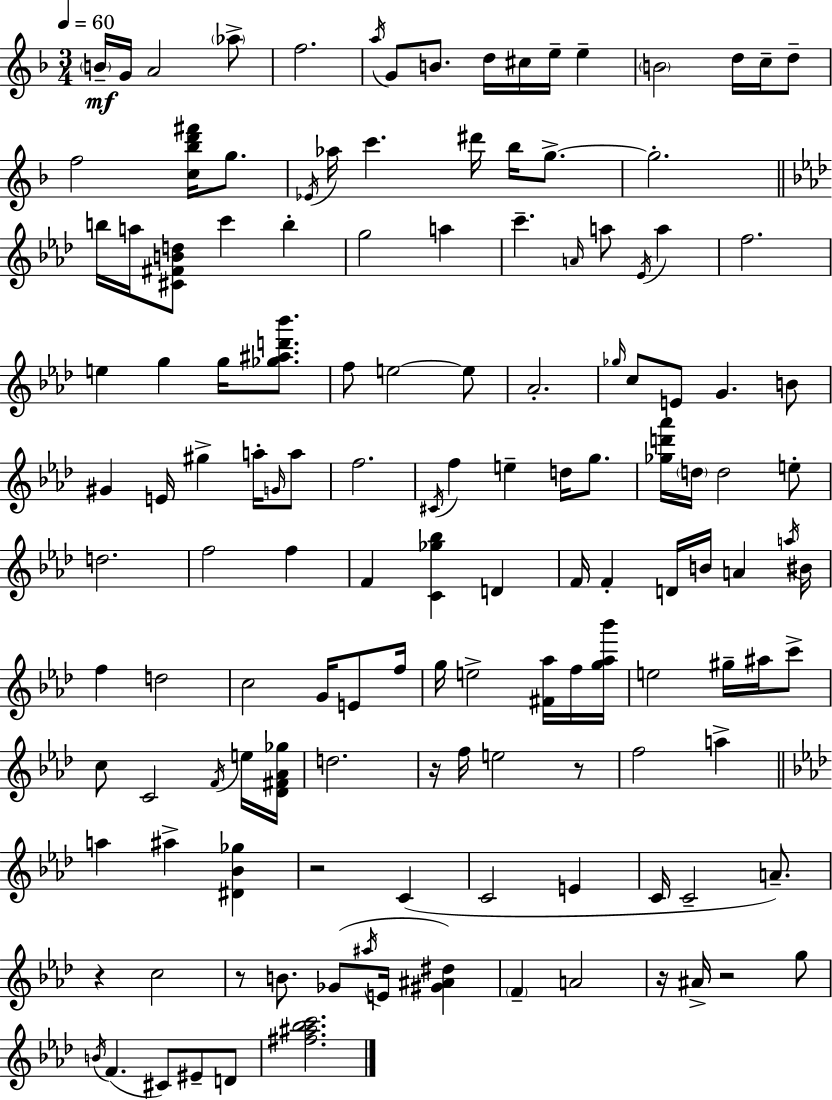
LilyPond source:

{
  \clef treble
  \numericTimeSignature
  \time 3/4
  \key f \major
  \tempo 4 = 60
  \parenthesize b'16--\mf g'16 a'2 \parenthesize aes''8-> | f''2. | \acciaccatura { a''16 } g'8 b'8. d''16 cis''16 e''16-- e''4-- | \parenthesize b'2 d''16 c''16-- d''8-- | \break f''2 <c'' bes'' d''' fis'''>16 g''8. | \acciaccatura { ees'16 } aes''16 c'''4. dis'''16 bes''16 g''8.->~ | g''2.-. | \bar "||" \break \key aes \major b''16 a''16 <cis' fis' b' d''>8 c'''4 b''4-. | g''2 a''4 | c'''4.-- \grace { a'16 } a''8 \acciaccatura { ees'16 } a''4 | f''2. | \break e''4 g''4 g''16 <ges'' ais'' d''' bes'''>8. | f''8 e''2~ e''8 | aes'2.-. | \grace { ges''16 } c''8 e'8 g'4. b'8 | \break gis'4 e'16 gis''4-> a''16-. \grace { g'16 } a''8 | f''2. | \acciaccatura { cis'16 } f''4 e''4-- d''16 g''8. | <ges'' d''' aes'''>16 \parenthesize d''16 d''2 e''8-. | \break d''2. | f''2 f''4 | f'4 <c' ges'' bes''>4 d'4 | f'16 f'4-. d'16 b'16 a'4 \acciaccatura { a''16 } bis'16 | \break f''4 d''2 | c''2 g'16 e'8 f''16 | g''16 e''2-> <fis' aes''>16 f''16 <g'' aes'' bes'''>16 | e''2 gis''16-- ais''16 c'''8-> | \break c''8 c'2 \acciaccatura { f'16 } e''16 <des' fis' aes' ges''>16 | d''2. | r16 f''16 e''2 r8 | f''2 a''4-> | \break \bar "||" \break \key f \minor a''4 ais''4-> <dis' bes' ges''>4 | r2 c'4( | c'2 e'4 | c'16 c'2-- a'8.--) | \break r4 c''2 | r8 b'8. ges'8( \acciaccatura { ais''16 } e'16 <gis' ais' dis''>4) | \parenthesize f'4-- a'2 | r16 ais'16-> r2 g''8 | \break \acciaccatura { b'16 }( f'4. cis'8) eis'8-- d'8 | <fis'' ais'' bes'' c'''>2. | \bar "|."
}